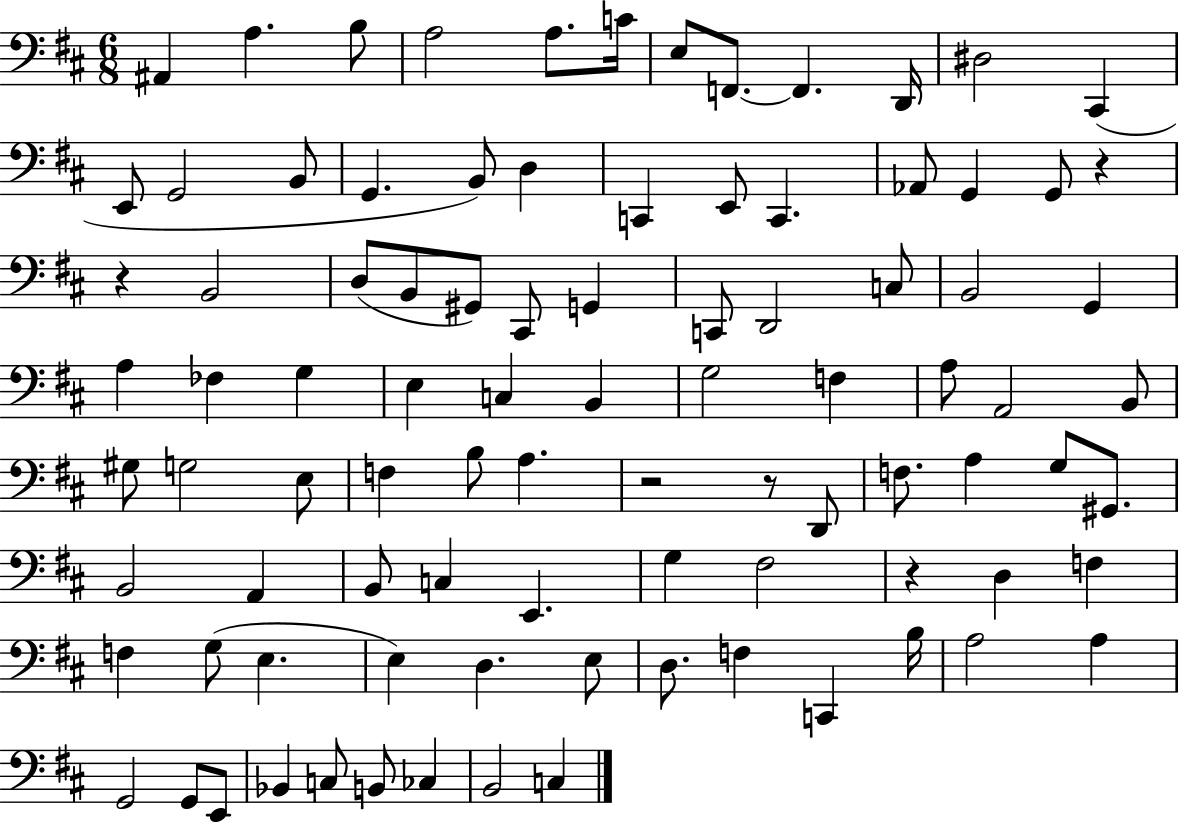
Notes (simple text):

A#2/q A3/q. B3/e A3/h A3/e. C4/s E3/e F2/e. F2/q. D2/s D#3/h C#2/q E2/e G2/h B2/e G2/q. B2/e D3/q C2/q E2/e C2/q. Ab2/e G2/q G2/e R/q R/q B2/h D3/e B2/e G#2/e C#2/e G2/q C2/e D2/h C3/e B2/h G2/q A3/q Fb3/q G3/q E3/q C3/q B2/q G3/h F3/q A3/e A2/h B2/e G#3/e G3/h E3/e F3/q B3/e A3/q. R/h R/e D2/e F3/e. A3/q G3/e G#2/e. B2/h A2/q B2/e C3/q E2/q. G3/q F#3/h R/q D3/q F3/q F3/q G3/e E3/q. E3/q D3/q. E3/e D3/e. F3/q C2/q B3/s A3/h A3/q G2/h G2/e E2/e Bb2/q C3/e B2/e Cb3/q B2/h C3/q